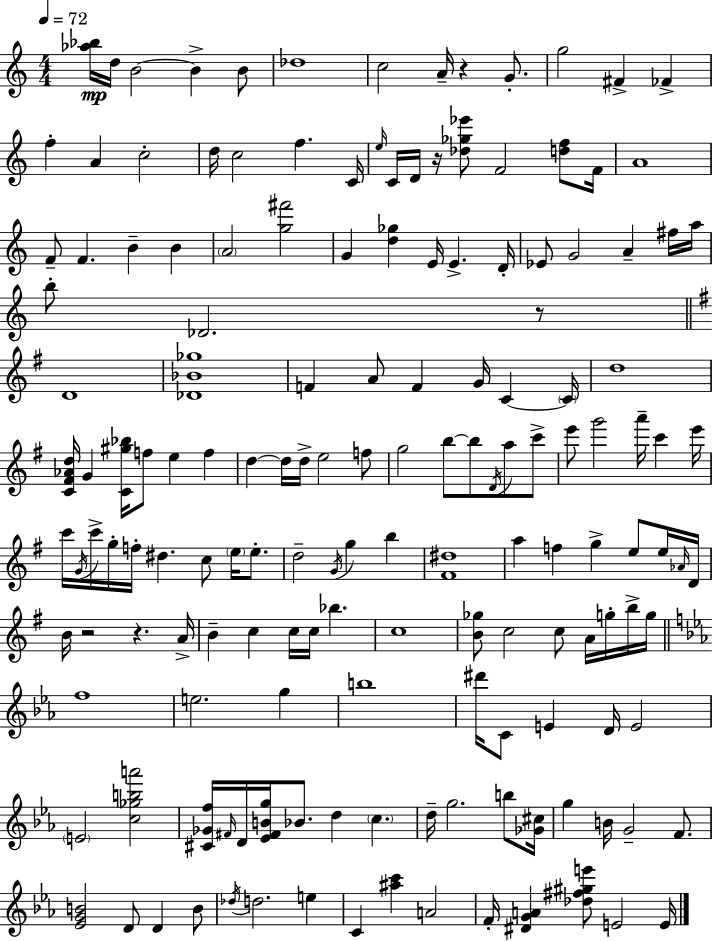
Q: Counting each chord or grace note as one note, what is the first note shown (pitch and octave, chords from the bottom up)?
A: [Ab5,Bb5]